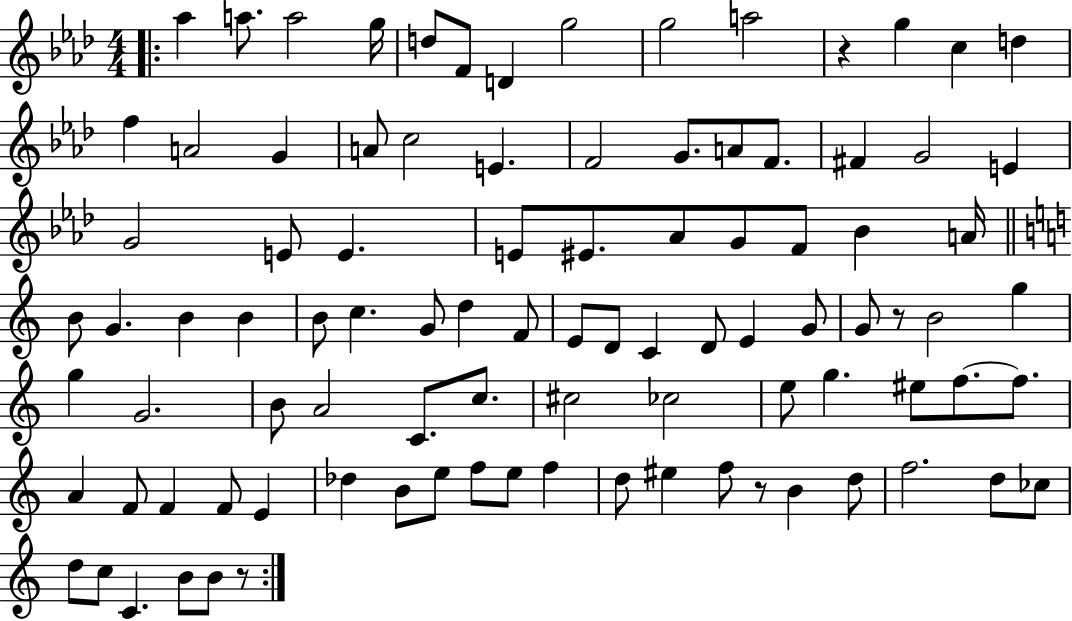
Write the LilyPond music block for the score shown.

{
  \clef treble
  \numericTimeSignature
  \time 4/4
  \key aes \major
  \repeat volta 2 { \bar ".|:" aes''4 a''8. a''2 g''16 | d''8 f'8 d'4 g''2 | g''2 a''2 | r4 g''4 c''4 d''4 | \break f''4 a'2 g'4 | a'8 c''2 e'4. | f'2 g'8. a'8 f'8. | fis'4 g'2 e'4 | \break g'2 e'8 e'4. | e'8 eis'8. aes'8 g'8 f'8 bes'4 a'16 | \bar "||" \break \key c \major b'8 g'4. b'4 b'4 | b'8 c''4. g'8 d''4 f'8 | e'8 d'8 c'4 d'8 e'4 g'8 | g'8 r8 b'2 g''4 | \break g''4 g'2. | b'8 a'2 c'8. c''8. | cis''2 ces''2 | e''8 g''4. eis''8 f''8.~ f''8. | \break a'4 f'8 f'4 f'8 e'4 | des''4 b'8 e''8 f''8 e''8 f''4 | d''8 eis''4 f''8 r8 b'4 d''8 | f''2. d''8 ces''8 | \break d''8 c''8 c'4. b'8 b'8 r8 | }
}